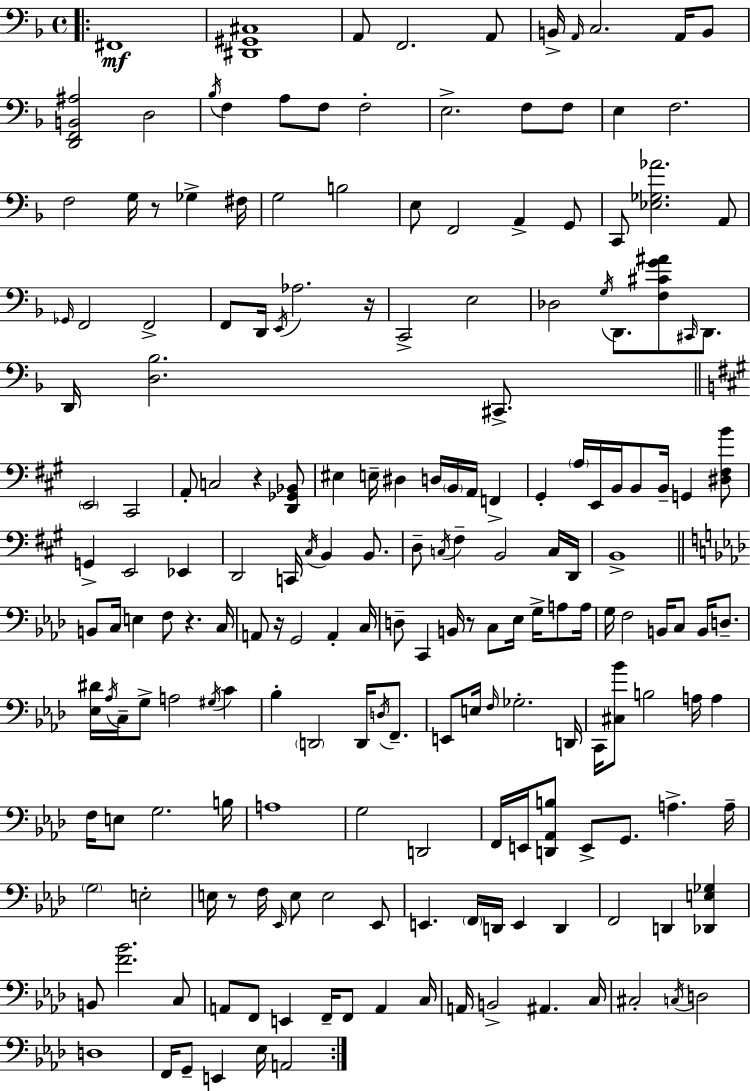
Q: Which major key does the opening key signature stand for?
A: F major